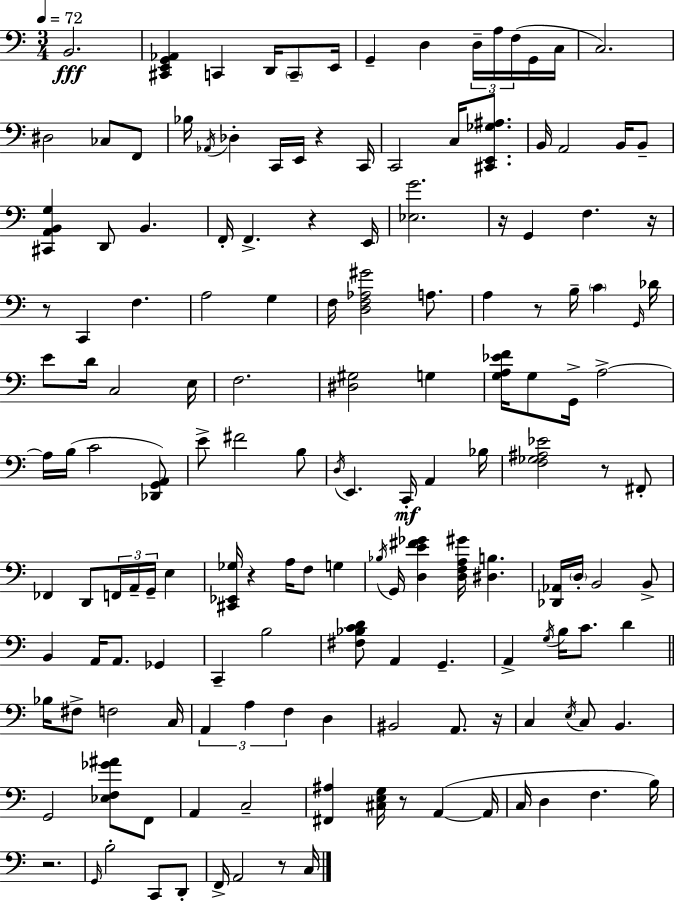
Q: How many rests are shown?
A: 12